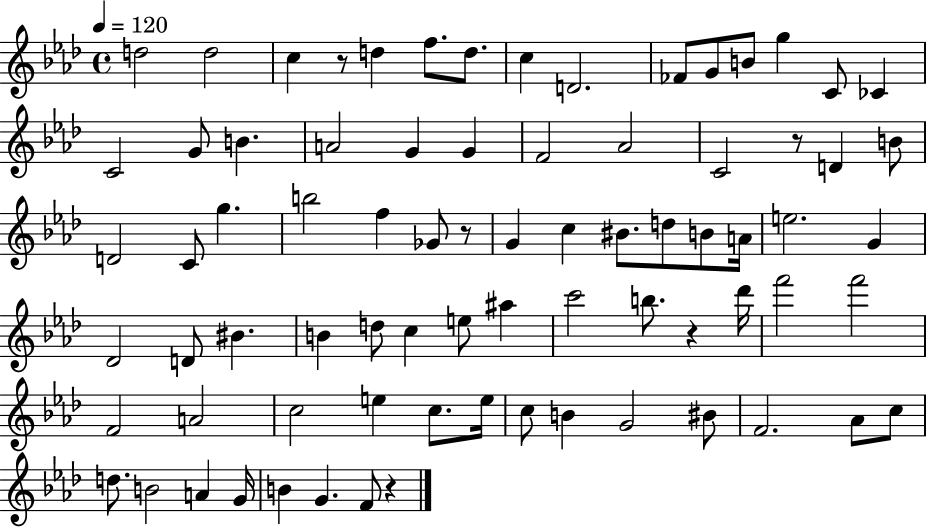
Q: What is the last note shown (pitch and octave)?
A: F4